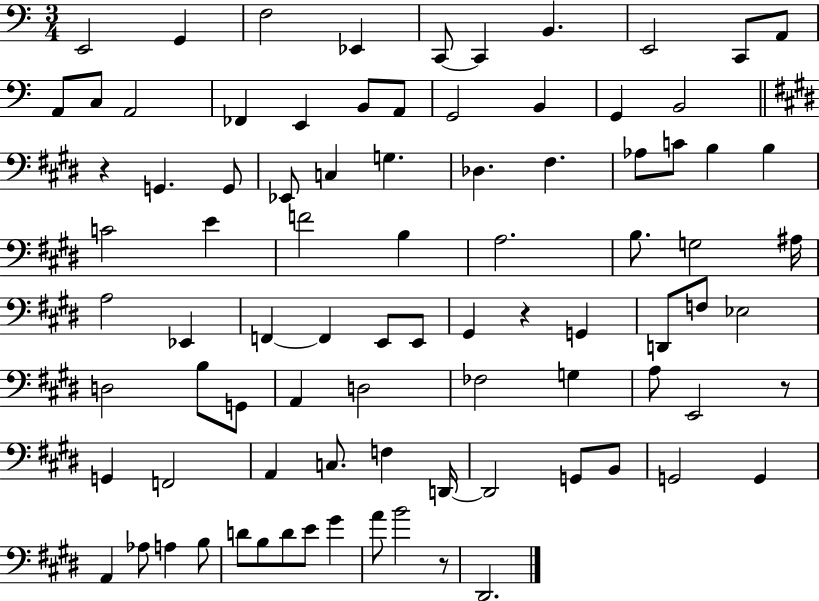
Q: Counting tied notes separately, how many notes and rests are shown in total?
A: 87